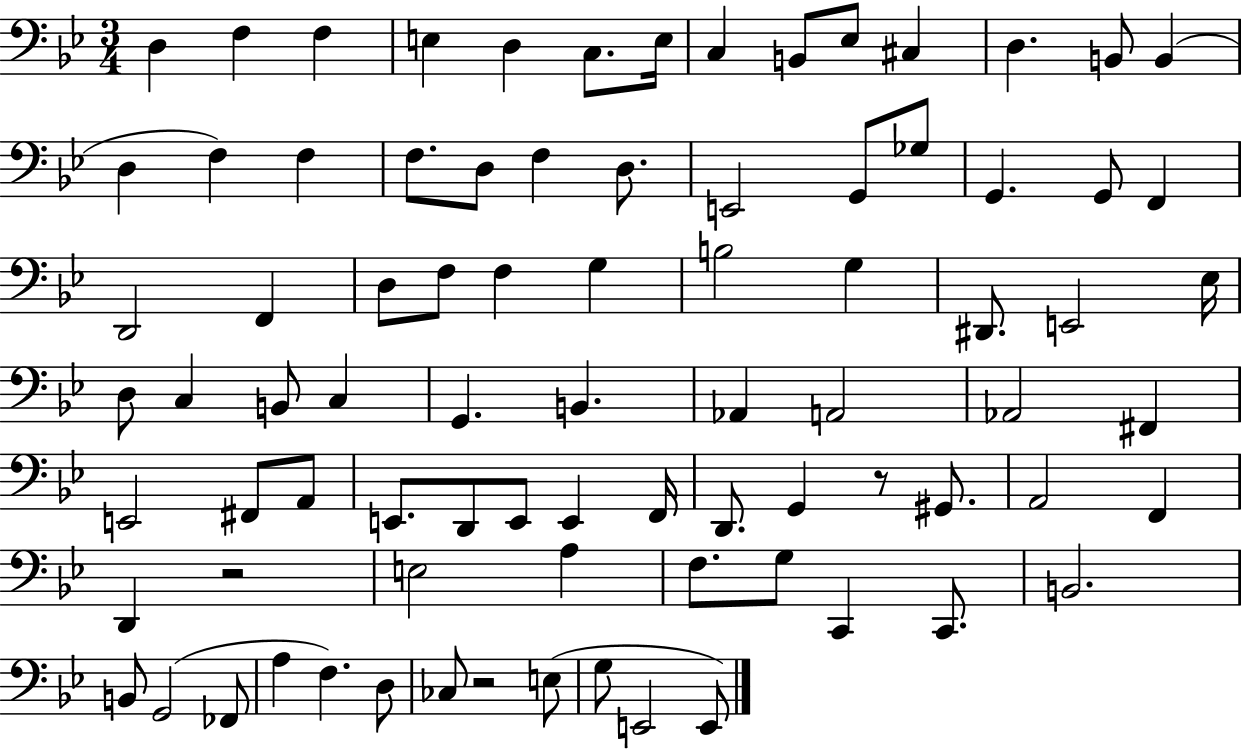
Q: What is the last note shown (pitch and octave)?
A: E2